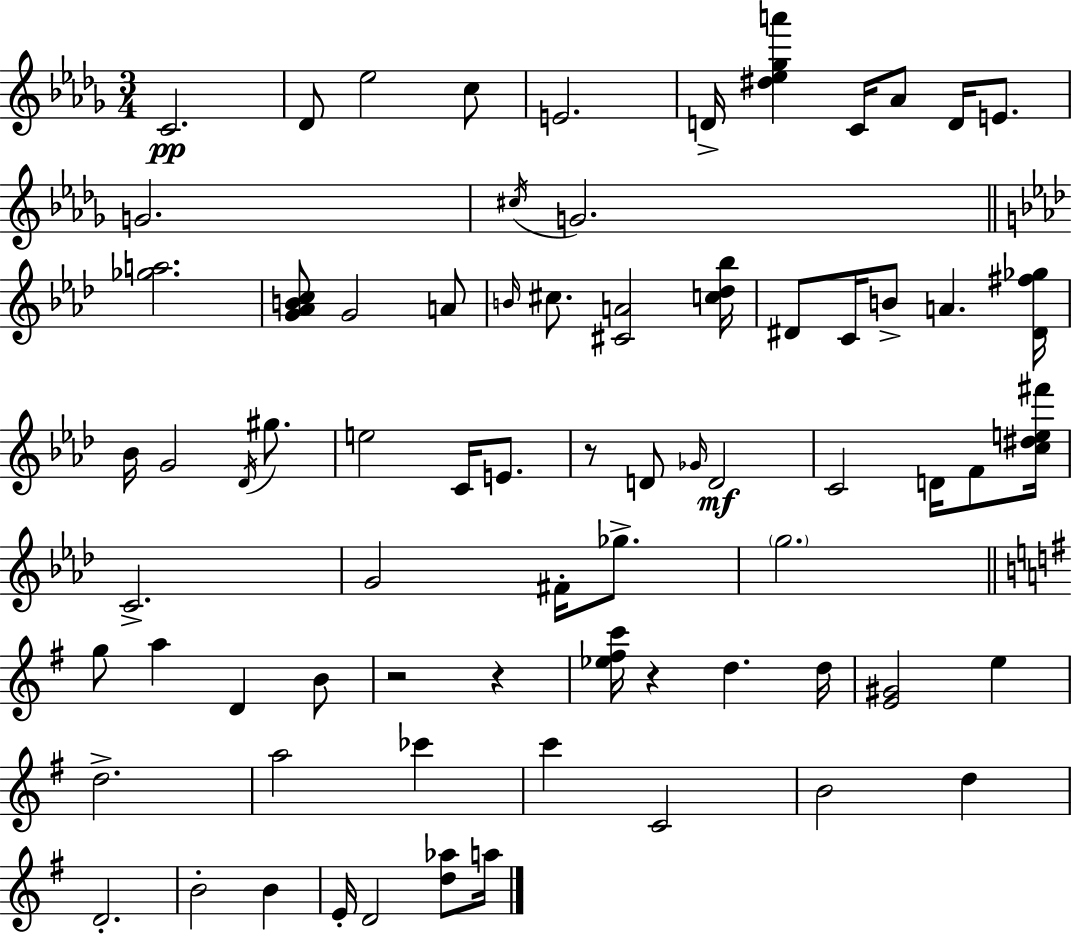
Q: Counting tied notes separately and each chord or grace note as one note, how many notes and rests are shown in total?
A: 73